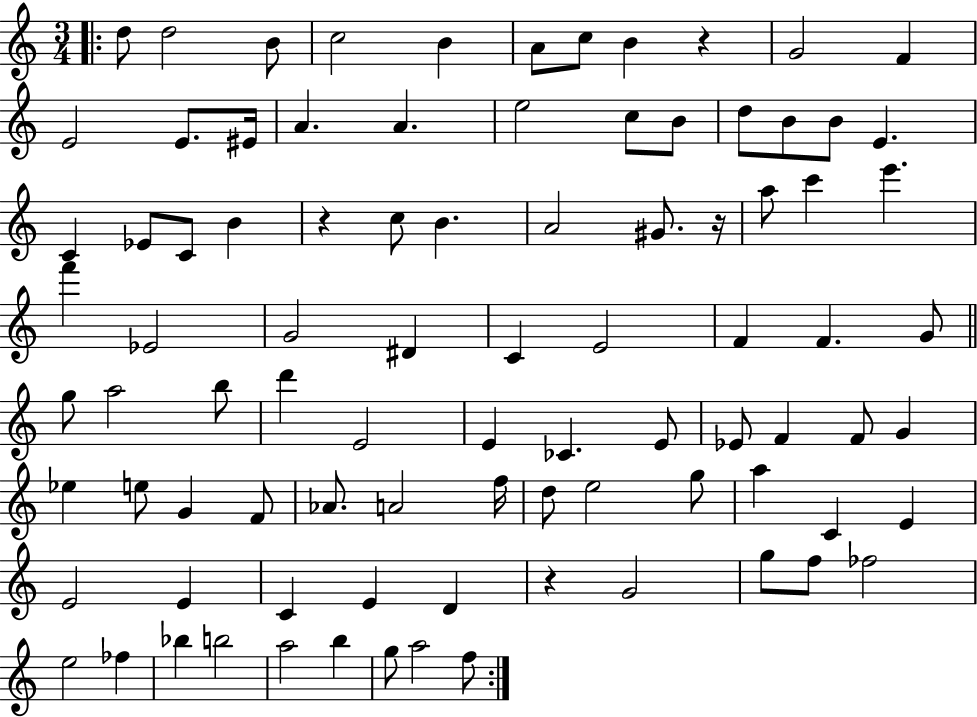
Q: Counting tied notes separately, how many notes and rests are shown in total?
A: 89